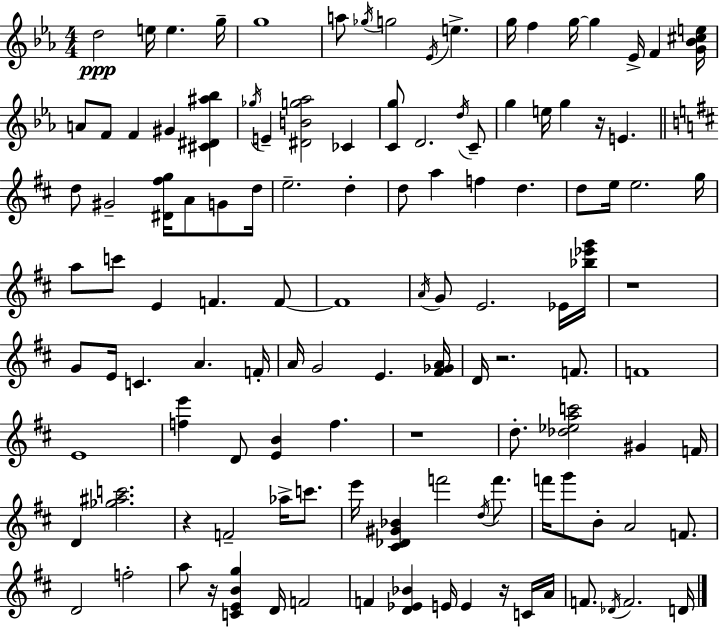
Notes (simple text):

D5/h E5/s E5/q. G5/s G5/w A5/e {Gb5/s} G5/h {Eb4/s} E5/q. G5/s F5/q G5/s G5/q Eb4/s F4/q [G4,Bb4,C#5,E5]/s A4/e F4/e F4/q G#4/q [C#4,D#4,A#5,Bb5]/q {Gb5/s} E4/q [D#4,B4,G5,Ab5]/h Cb4/q [C4,G5]/e D4/h. {D5/s} C4/e G5/q E5/s G5/q R/s E4/q. D5/e G#4/h [D#4,F#5,G5]/s A4/e G4/e D5/s E5/h. D5/q D5/e A5/q F5/q D5/q. D5/e E5/s E5/h. G5/s A5/e C6/e E4/q F4/q. F4/e F4/w {A4/s} G4/e E4/h. Eb4/s [Bb5,Eb6,G6]/s R/w G4/e E4/s C4/q. A4/q. F4/s A4/s G4/h E4/q. [F#4,Gb4,A4]/s D4/s R/h. F4/e. F4/w E4/w [F5,E6]/q D4/e [E4,B4]/q F5/q. R/w D5/e. [Db5,Eb5,A5,C6]/h G#4/q F4/s D4/q [Gb5,A#5,C6]/h. R/q F4/h Ab5/s C6/e. E6/s [C#4,Db4,G#4,Bb4]/q F6/h {D5/s} F6/e. F6/s G6/e B4/e A4/h F4/e. D4/h F5/h A5/e R/s [C4,E4,B4,G5]/q D4/s F4/h F4/q [D4,Eb4,Bb4]/q E4/s E4/q R/s C4/s A4/s F4/e. {Db4/s} F4/h. D4/s